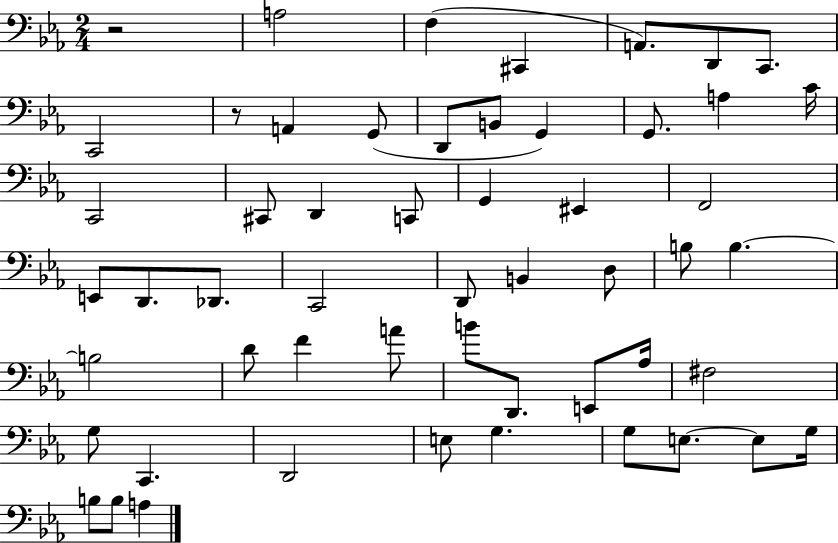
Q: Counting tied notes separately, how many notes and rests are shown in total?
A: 54